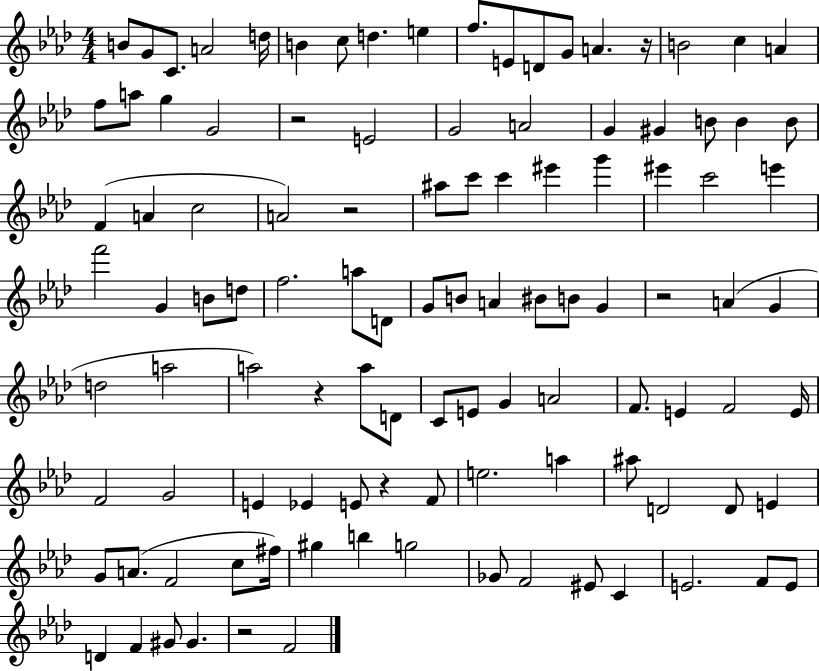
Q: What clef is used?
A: treble